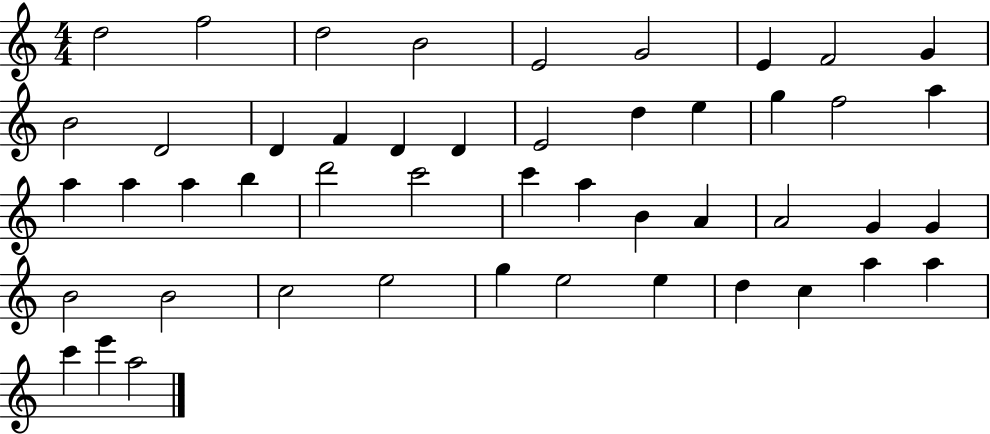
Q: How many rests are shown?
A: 0